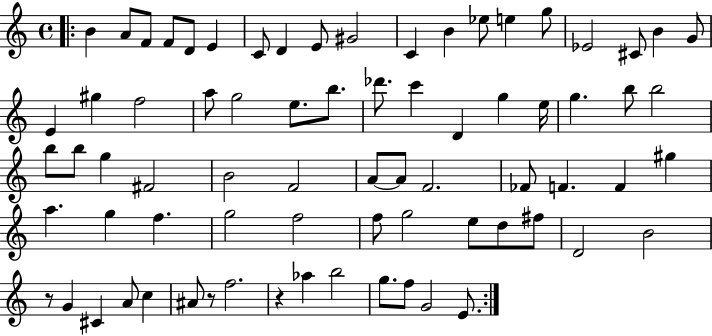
B4/q A4/e F4/e F4/e D4/e E4/q C4/e D4/q E4/e G#4/h C4/q B4/q Eb5/e E5/q G5/e Eb4/h C#4/e B4/q G4/e E4/q G#5/q F5/h A5/e G5/h E5/e. B5/e. Db6/e. C6/q D4/q G5/q E5/s G5/q. B5/e B5/h B5/e B5/e G5/q F#4/h B4/h F4/h A4/e A4/e F4/h. Fb4/e F4/q. F4/q G#5/q A5/q. G5/q F5/q. G5/h F5/h F5/e G5/h E5/e D5/e F#5/e D4/h B4/h R/e G4/q C#4/q A4/e C5/q A#4/e R/e F5/h. R/q Ab5/q B5/h G5/e. F5/e G4/h E4/e.